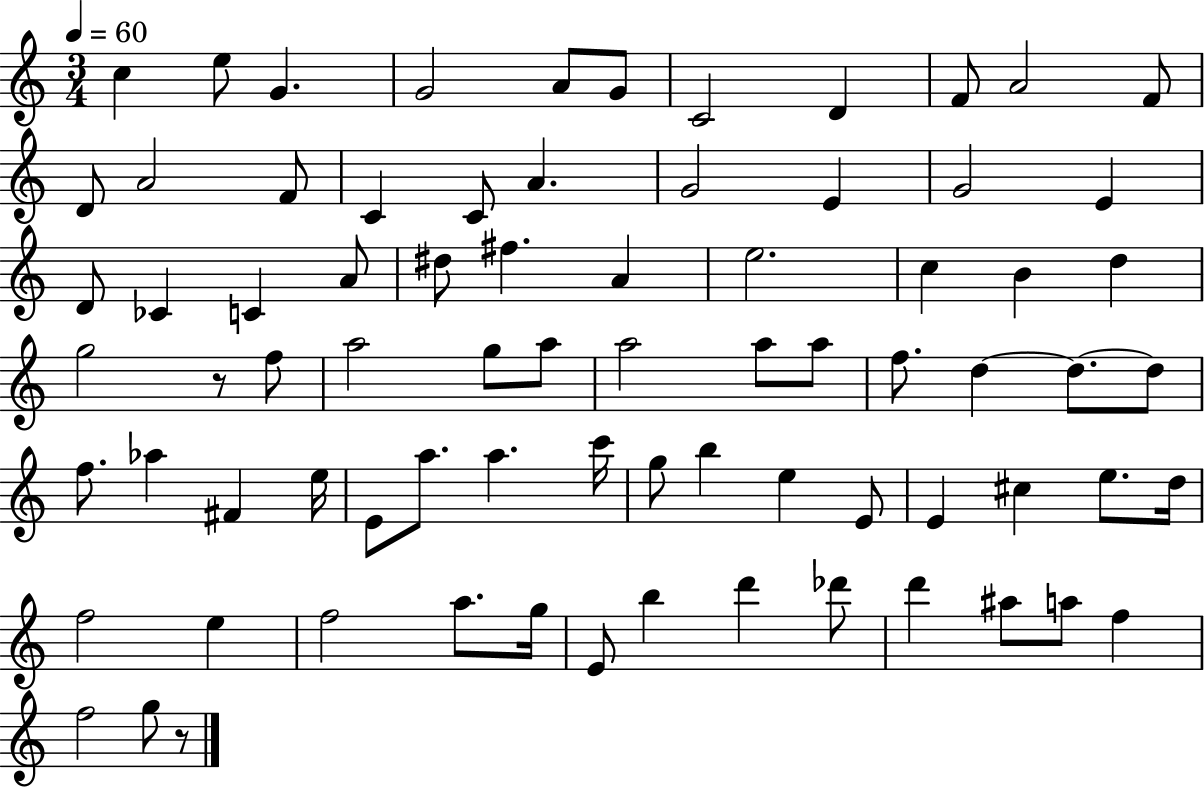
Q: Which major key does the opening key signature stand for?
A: C major